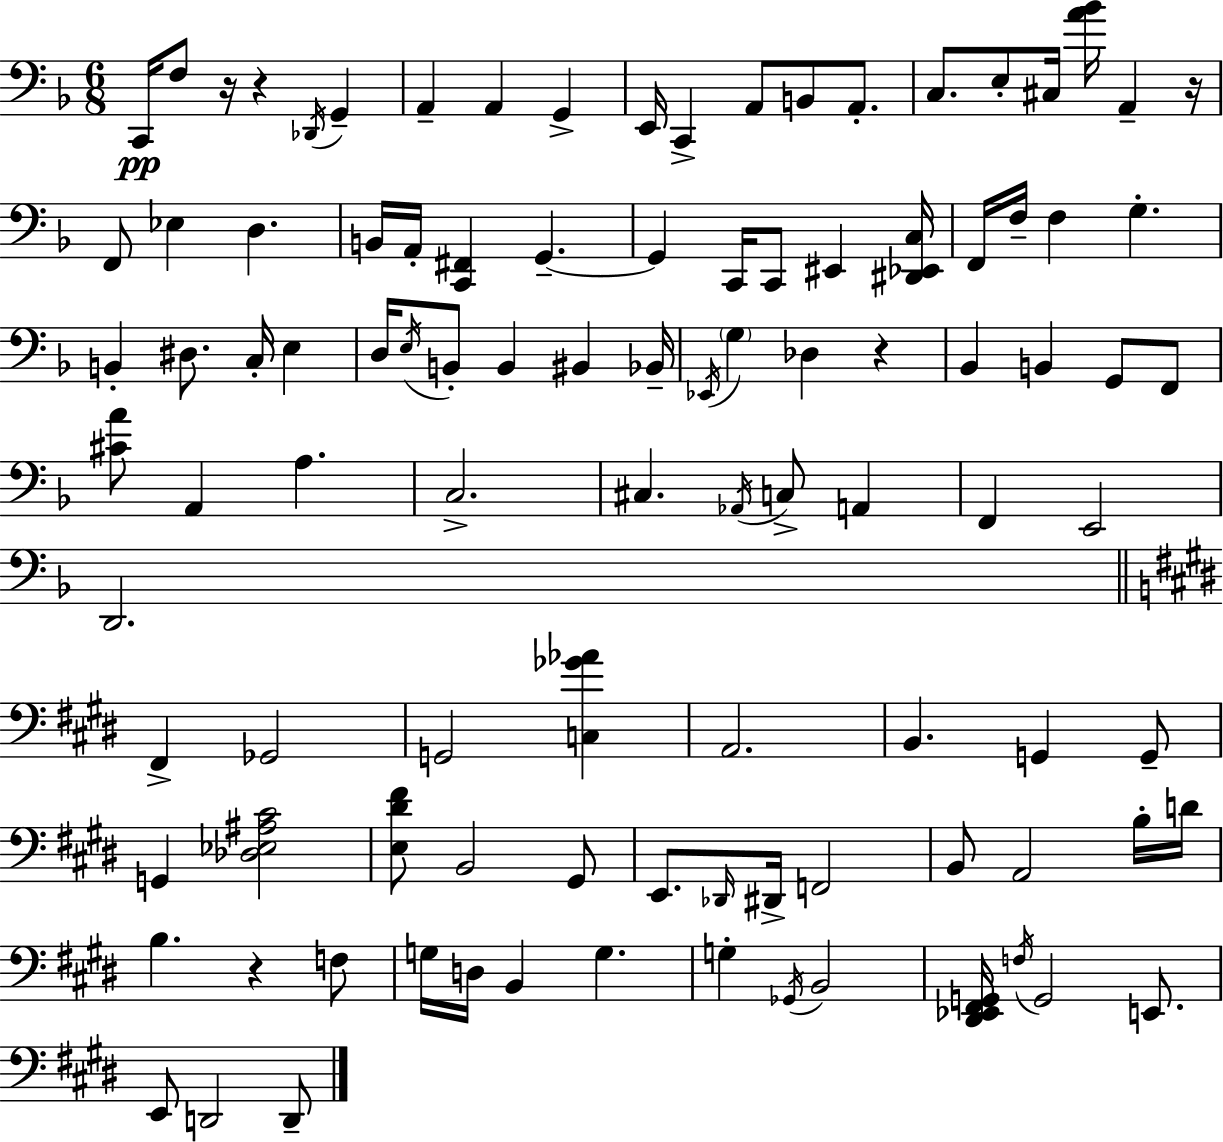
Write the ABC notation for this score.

X:1
T:
M:6/8
L:1/8
K:F clef=bass
!pp!C,,/2 F, z/2 z2 {/_D,,/2} !tenuto!G,,2 | !tenuto!A,,2 A,,2 !accent!G,,2 | E,,/2 !accent!C,,2 A,, =B,, .A,,3/2 | C,3/2 .E, ^C,/2 [AB]/2 !tenuto!A,,2 z/2 |
F,, _E,2 D,3 | =B,,/2 .A,,/2 [C,,^F,,]2 !tenuto!G,,3- | G,,2 C,,/2 C,, ^E,,2 [^D,,_E,,C,]/2 | F,,/2 !tenuto!F,/2 F,2 .G,3 |
.=B,,2 ^D,3/2 .C,/2 E,2 | D,/2 {/E,/2} .=B,, =B,,2 ^B,,2 !tenuto!_B,,/2 | {/_E,,/2} G,2 _D,2 z2 | B,,2 =B,,2 G,, F,, |
[^CA] A,,2 A,3 | !accent!C,6 | ^C,3 {/_A,,/2} !accent!=C, =A,,2 | F,,2 E,,4 |
D,,6 ||
K:E clef=bass
!accent!F,,2 _G,,4 | =G,,4 [=C,_G_A]2 | A,,6 | B,,3 =G,,2 !tenuto!=G,, |
=G,,2 [_D,_E,^A,C]4 | [E,DF] B,,4 G,, | E,,3/2 {_D,,/2} !accent!^D,,/2 =F,,4 | B,, A,,4 .B,/2 =D/2 |
B,3 z2 =F, | =G,/2 =D,/2 B,,2 =G,3 | .=G,2 {/_G,,/2} B,,4 | [D,,_E,,F,,=G,,]/2 {/=F,/2} =G,,4 =E,,3/2 |
E,, =D,,4 !tenuto!=D,, |]